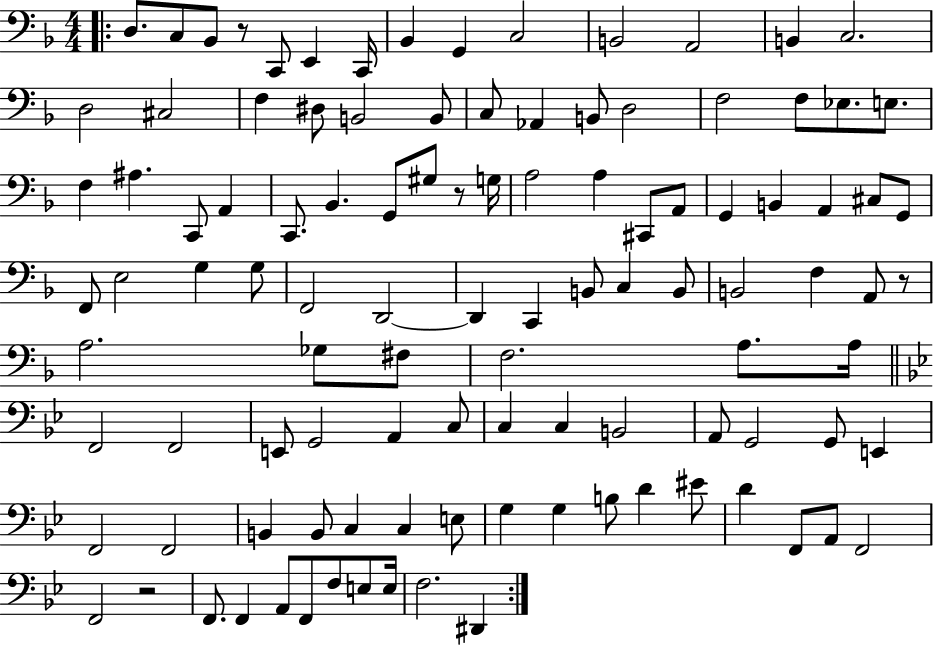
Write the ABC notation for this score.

X:1
T:
M:4/4
L:1/8
K:F clef=bass
|: D,3/2 C, B,, z C,, E,,2 C,,/2 | B,,2 G,,2 C,4 | =B,,4 A,,4 | =B,,2 C,6 |
D,4 ^C,4 | F,2 ^D, =B,,4 =B,, | C, _A,,2 =B,, D,4 | F,4 F, _E,3/2 =E,3/2 |
F,2 ^A,3 C,, =A,,2 | C,,3/2 B,,3 G,, ^G, z =G,/2 | A,4 A,2 ^C,, A,, | G,,2 =B,,2 A,,2 ^C, G,, |
F,, E,4 G,2 G, | F,,4 D,,4- | D,,2 C,,2 =B,, C,2 =B,, | =B,,4 F,2 A,, z |
A,6 _G, ^F, | F,6 A,3/2 A,/2 ||
K:Bb clef=bass
F,,4 F,,4 | =E,, G,,4 A,,2 C, | C,2 C,2 =B,,4 | A,, G,,4 G,, =E,,2 |
F,,4 F,,4 | =B,,2 =B,, C,2 C,2 =E, | G,2 G,2 =B, D2 ^E | D2 F,, A,, F,,4 |
F,,4 z4 | F,,3/2 F,,2 A,, F,, F, =E, =E,/2 | F,6 ^D,,2 :|